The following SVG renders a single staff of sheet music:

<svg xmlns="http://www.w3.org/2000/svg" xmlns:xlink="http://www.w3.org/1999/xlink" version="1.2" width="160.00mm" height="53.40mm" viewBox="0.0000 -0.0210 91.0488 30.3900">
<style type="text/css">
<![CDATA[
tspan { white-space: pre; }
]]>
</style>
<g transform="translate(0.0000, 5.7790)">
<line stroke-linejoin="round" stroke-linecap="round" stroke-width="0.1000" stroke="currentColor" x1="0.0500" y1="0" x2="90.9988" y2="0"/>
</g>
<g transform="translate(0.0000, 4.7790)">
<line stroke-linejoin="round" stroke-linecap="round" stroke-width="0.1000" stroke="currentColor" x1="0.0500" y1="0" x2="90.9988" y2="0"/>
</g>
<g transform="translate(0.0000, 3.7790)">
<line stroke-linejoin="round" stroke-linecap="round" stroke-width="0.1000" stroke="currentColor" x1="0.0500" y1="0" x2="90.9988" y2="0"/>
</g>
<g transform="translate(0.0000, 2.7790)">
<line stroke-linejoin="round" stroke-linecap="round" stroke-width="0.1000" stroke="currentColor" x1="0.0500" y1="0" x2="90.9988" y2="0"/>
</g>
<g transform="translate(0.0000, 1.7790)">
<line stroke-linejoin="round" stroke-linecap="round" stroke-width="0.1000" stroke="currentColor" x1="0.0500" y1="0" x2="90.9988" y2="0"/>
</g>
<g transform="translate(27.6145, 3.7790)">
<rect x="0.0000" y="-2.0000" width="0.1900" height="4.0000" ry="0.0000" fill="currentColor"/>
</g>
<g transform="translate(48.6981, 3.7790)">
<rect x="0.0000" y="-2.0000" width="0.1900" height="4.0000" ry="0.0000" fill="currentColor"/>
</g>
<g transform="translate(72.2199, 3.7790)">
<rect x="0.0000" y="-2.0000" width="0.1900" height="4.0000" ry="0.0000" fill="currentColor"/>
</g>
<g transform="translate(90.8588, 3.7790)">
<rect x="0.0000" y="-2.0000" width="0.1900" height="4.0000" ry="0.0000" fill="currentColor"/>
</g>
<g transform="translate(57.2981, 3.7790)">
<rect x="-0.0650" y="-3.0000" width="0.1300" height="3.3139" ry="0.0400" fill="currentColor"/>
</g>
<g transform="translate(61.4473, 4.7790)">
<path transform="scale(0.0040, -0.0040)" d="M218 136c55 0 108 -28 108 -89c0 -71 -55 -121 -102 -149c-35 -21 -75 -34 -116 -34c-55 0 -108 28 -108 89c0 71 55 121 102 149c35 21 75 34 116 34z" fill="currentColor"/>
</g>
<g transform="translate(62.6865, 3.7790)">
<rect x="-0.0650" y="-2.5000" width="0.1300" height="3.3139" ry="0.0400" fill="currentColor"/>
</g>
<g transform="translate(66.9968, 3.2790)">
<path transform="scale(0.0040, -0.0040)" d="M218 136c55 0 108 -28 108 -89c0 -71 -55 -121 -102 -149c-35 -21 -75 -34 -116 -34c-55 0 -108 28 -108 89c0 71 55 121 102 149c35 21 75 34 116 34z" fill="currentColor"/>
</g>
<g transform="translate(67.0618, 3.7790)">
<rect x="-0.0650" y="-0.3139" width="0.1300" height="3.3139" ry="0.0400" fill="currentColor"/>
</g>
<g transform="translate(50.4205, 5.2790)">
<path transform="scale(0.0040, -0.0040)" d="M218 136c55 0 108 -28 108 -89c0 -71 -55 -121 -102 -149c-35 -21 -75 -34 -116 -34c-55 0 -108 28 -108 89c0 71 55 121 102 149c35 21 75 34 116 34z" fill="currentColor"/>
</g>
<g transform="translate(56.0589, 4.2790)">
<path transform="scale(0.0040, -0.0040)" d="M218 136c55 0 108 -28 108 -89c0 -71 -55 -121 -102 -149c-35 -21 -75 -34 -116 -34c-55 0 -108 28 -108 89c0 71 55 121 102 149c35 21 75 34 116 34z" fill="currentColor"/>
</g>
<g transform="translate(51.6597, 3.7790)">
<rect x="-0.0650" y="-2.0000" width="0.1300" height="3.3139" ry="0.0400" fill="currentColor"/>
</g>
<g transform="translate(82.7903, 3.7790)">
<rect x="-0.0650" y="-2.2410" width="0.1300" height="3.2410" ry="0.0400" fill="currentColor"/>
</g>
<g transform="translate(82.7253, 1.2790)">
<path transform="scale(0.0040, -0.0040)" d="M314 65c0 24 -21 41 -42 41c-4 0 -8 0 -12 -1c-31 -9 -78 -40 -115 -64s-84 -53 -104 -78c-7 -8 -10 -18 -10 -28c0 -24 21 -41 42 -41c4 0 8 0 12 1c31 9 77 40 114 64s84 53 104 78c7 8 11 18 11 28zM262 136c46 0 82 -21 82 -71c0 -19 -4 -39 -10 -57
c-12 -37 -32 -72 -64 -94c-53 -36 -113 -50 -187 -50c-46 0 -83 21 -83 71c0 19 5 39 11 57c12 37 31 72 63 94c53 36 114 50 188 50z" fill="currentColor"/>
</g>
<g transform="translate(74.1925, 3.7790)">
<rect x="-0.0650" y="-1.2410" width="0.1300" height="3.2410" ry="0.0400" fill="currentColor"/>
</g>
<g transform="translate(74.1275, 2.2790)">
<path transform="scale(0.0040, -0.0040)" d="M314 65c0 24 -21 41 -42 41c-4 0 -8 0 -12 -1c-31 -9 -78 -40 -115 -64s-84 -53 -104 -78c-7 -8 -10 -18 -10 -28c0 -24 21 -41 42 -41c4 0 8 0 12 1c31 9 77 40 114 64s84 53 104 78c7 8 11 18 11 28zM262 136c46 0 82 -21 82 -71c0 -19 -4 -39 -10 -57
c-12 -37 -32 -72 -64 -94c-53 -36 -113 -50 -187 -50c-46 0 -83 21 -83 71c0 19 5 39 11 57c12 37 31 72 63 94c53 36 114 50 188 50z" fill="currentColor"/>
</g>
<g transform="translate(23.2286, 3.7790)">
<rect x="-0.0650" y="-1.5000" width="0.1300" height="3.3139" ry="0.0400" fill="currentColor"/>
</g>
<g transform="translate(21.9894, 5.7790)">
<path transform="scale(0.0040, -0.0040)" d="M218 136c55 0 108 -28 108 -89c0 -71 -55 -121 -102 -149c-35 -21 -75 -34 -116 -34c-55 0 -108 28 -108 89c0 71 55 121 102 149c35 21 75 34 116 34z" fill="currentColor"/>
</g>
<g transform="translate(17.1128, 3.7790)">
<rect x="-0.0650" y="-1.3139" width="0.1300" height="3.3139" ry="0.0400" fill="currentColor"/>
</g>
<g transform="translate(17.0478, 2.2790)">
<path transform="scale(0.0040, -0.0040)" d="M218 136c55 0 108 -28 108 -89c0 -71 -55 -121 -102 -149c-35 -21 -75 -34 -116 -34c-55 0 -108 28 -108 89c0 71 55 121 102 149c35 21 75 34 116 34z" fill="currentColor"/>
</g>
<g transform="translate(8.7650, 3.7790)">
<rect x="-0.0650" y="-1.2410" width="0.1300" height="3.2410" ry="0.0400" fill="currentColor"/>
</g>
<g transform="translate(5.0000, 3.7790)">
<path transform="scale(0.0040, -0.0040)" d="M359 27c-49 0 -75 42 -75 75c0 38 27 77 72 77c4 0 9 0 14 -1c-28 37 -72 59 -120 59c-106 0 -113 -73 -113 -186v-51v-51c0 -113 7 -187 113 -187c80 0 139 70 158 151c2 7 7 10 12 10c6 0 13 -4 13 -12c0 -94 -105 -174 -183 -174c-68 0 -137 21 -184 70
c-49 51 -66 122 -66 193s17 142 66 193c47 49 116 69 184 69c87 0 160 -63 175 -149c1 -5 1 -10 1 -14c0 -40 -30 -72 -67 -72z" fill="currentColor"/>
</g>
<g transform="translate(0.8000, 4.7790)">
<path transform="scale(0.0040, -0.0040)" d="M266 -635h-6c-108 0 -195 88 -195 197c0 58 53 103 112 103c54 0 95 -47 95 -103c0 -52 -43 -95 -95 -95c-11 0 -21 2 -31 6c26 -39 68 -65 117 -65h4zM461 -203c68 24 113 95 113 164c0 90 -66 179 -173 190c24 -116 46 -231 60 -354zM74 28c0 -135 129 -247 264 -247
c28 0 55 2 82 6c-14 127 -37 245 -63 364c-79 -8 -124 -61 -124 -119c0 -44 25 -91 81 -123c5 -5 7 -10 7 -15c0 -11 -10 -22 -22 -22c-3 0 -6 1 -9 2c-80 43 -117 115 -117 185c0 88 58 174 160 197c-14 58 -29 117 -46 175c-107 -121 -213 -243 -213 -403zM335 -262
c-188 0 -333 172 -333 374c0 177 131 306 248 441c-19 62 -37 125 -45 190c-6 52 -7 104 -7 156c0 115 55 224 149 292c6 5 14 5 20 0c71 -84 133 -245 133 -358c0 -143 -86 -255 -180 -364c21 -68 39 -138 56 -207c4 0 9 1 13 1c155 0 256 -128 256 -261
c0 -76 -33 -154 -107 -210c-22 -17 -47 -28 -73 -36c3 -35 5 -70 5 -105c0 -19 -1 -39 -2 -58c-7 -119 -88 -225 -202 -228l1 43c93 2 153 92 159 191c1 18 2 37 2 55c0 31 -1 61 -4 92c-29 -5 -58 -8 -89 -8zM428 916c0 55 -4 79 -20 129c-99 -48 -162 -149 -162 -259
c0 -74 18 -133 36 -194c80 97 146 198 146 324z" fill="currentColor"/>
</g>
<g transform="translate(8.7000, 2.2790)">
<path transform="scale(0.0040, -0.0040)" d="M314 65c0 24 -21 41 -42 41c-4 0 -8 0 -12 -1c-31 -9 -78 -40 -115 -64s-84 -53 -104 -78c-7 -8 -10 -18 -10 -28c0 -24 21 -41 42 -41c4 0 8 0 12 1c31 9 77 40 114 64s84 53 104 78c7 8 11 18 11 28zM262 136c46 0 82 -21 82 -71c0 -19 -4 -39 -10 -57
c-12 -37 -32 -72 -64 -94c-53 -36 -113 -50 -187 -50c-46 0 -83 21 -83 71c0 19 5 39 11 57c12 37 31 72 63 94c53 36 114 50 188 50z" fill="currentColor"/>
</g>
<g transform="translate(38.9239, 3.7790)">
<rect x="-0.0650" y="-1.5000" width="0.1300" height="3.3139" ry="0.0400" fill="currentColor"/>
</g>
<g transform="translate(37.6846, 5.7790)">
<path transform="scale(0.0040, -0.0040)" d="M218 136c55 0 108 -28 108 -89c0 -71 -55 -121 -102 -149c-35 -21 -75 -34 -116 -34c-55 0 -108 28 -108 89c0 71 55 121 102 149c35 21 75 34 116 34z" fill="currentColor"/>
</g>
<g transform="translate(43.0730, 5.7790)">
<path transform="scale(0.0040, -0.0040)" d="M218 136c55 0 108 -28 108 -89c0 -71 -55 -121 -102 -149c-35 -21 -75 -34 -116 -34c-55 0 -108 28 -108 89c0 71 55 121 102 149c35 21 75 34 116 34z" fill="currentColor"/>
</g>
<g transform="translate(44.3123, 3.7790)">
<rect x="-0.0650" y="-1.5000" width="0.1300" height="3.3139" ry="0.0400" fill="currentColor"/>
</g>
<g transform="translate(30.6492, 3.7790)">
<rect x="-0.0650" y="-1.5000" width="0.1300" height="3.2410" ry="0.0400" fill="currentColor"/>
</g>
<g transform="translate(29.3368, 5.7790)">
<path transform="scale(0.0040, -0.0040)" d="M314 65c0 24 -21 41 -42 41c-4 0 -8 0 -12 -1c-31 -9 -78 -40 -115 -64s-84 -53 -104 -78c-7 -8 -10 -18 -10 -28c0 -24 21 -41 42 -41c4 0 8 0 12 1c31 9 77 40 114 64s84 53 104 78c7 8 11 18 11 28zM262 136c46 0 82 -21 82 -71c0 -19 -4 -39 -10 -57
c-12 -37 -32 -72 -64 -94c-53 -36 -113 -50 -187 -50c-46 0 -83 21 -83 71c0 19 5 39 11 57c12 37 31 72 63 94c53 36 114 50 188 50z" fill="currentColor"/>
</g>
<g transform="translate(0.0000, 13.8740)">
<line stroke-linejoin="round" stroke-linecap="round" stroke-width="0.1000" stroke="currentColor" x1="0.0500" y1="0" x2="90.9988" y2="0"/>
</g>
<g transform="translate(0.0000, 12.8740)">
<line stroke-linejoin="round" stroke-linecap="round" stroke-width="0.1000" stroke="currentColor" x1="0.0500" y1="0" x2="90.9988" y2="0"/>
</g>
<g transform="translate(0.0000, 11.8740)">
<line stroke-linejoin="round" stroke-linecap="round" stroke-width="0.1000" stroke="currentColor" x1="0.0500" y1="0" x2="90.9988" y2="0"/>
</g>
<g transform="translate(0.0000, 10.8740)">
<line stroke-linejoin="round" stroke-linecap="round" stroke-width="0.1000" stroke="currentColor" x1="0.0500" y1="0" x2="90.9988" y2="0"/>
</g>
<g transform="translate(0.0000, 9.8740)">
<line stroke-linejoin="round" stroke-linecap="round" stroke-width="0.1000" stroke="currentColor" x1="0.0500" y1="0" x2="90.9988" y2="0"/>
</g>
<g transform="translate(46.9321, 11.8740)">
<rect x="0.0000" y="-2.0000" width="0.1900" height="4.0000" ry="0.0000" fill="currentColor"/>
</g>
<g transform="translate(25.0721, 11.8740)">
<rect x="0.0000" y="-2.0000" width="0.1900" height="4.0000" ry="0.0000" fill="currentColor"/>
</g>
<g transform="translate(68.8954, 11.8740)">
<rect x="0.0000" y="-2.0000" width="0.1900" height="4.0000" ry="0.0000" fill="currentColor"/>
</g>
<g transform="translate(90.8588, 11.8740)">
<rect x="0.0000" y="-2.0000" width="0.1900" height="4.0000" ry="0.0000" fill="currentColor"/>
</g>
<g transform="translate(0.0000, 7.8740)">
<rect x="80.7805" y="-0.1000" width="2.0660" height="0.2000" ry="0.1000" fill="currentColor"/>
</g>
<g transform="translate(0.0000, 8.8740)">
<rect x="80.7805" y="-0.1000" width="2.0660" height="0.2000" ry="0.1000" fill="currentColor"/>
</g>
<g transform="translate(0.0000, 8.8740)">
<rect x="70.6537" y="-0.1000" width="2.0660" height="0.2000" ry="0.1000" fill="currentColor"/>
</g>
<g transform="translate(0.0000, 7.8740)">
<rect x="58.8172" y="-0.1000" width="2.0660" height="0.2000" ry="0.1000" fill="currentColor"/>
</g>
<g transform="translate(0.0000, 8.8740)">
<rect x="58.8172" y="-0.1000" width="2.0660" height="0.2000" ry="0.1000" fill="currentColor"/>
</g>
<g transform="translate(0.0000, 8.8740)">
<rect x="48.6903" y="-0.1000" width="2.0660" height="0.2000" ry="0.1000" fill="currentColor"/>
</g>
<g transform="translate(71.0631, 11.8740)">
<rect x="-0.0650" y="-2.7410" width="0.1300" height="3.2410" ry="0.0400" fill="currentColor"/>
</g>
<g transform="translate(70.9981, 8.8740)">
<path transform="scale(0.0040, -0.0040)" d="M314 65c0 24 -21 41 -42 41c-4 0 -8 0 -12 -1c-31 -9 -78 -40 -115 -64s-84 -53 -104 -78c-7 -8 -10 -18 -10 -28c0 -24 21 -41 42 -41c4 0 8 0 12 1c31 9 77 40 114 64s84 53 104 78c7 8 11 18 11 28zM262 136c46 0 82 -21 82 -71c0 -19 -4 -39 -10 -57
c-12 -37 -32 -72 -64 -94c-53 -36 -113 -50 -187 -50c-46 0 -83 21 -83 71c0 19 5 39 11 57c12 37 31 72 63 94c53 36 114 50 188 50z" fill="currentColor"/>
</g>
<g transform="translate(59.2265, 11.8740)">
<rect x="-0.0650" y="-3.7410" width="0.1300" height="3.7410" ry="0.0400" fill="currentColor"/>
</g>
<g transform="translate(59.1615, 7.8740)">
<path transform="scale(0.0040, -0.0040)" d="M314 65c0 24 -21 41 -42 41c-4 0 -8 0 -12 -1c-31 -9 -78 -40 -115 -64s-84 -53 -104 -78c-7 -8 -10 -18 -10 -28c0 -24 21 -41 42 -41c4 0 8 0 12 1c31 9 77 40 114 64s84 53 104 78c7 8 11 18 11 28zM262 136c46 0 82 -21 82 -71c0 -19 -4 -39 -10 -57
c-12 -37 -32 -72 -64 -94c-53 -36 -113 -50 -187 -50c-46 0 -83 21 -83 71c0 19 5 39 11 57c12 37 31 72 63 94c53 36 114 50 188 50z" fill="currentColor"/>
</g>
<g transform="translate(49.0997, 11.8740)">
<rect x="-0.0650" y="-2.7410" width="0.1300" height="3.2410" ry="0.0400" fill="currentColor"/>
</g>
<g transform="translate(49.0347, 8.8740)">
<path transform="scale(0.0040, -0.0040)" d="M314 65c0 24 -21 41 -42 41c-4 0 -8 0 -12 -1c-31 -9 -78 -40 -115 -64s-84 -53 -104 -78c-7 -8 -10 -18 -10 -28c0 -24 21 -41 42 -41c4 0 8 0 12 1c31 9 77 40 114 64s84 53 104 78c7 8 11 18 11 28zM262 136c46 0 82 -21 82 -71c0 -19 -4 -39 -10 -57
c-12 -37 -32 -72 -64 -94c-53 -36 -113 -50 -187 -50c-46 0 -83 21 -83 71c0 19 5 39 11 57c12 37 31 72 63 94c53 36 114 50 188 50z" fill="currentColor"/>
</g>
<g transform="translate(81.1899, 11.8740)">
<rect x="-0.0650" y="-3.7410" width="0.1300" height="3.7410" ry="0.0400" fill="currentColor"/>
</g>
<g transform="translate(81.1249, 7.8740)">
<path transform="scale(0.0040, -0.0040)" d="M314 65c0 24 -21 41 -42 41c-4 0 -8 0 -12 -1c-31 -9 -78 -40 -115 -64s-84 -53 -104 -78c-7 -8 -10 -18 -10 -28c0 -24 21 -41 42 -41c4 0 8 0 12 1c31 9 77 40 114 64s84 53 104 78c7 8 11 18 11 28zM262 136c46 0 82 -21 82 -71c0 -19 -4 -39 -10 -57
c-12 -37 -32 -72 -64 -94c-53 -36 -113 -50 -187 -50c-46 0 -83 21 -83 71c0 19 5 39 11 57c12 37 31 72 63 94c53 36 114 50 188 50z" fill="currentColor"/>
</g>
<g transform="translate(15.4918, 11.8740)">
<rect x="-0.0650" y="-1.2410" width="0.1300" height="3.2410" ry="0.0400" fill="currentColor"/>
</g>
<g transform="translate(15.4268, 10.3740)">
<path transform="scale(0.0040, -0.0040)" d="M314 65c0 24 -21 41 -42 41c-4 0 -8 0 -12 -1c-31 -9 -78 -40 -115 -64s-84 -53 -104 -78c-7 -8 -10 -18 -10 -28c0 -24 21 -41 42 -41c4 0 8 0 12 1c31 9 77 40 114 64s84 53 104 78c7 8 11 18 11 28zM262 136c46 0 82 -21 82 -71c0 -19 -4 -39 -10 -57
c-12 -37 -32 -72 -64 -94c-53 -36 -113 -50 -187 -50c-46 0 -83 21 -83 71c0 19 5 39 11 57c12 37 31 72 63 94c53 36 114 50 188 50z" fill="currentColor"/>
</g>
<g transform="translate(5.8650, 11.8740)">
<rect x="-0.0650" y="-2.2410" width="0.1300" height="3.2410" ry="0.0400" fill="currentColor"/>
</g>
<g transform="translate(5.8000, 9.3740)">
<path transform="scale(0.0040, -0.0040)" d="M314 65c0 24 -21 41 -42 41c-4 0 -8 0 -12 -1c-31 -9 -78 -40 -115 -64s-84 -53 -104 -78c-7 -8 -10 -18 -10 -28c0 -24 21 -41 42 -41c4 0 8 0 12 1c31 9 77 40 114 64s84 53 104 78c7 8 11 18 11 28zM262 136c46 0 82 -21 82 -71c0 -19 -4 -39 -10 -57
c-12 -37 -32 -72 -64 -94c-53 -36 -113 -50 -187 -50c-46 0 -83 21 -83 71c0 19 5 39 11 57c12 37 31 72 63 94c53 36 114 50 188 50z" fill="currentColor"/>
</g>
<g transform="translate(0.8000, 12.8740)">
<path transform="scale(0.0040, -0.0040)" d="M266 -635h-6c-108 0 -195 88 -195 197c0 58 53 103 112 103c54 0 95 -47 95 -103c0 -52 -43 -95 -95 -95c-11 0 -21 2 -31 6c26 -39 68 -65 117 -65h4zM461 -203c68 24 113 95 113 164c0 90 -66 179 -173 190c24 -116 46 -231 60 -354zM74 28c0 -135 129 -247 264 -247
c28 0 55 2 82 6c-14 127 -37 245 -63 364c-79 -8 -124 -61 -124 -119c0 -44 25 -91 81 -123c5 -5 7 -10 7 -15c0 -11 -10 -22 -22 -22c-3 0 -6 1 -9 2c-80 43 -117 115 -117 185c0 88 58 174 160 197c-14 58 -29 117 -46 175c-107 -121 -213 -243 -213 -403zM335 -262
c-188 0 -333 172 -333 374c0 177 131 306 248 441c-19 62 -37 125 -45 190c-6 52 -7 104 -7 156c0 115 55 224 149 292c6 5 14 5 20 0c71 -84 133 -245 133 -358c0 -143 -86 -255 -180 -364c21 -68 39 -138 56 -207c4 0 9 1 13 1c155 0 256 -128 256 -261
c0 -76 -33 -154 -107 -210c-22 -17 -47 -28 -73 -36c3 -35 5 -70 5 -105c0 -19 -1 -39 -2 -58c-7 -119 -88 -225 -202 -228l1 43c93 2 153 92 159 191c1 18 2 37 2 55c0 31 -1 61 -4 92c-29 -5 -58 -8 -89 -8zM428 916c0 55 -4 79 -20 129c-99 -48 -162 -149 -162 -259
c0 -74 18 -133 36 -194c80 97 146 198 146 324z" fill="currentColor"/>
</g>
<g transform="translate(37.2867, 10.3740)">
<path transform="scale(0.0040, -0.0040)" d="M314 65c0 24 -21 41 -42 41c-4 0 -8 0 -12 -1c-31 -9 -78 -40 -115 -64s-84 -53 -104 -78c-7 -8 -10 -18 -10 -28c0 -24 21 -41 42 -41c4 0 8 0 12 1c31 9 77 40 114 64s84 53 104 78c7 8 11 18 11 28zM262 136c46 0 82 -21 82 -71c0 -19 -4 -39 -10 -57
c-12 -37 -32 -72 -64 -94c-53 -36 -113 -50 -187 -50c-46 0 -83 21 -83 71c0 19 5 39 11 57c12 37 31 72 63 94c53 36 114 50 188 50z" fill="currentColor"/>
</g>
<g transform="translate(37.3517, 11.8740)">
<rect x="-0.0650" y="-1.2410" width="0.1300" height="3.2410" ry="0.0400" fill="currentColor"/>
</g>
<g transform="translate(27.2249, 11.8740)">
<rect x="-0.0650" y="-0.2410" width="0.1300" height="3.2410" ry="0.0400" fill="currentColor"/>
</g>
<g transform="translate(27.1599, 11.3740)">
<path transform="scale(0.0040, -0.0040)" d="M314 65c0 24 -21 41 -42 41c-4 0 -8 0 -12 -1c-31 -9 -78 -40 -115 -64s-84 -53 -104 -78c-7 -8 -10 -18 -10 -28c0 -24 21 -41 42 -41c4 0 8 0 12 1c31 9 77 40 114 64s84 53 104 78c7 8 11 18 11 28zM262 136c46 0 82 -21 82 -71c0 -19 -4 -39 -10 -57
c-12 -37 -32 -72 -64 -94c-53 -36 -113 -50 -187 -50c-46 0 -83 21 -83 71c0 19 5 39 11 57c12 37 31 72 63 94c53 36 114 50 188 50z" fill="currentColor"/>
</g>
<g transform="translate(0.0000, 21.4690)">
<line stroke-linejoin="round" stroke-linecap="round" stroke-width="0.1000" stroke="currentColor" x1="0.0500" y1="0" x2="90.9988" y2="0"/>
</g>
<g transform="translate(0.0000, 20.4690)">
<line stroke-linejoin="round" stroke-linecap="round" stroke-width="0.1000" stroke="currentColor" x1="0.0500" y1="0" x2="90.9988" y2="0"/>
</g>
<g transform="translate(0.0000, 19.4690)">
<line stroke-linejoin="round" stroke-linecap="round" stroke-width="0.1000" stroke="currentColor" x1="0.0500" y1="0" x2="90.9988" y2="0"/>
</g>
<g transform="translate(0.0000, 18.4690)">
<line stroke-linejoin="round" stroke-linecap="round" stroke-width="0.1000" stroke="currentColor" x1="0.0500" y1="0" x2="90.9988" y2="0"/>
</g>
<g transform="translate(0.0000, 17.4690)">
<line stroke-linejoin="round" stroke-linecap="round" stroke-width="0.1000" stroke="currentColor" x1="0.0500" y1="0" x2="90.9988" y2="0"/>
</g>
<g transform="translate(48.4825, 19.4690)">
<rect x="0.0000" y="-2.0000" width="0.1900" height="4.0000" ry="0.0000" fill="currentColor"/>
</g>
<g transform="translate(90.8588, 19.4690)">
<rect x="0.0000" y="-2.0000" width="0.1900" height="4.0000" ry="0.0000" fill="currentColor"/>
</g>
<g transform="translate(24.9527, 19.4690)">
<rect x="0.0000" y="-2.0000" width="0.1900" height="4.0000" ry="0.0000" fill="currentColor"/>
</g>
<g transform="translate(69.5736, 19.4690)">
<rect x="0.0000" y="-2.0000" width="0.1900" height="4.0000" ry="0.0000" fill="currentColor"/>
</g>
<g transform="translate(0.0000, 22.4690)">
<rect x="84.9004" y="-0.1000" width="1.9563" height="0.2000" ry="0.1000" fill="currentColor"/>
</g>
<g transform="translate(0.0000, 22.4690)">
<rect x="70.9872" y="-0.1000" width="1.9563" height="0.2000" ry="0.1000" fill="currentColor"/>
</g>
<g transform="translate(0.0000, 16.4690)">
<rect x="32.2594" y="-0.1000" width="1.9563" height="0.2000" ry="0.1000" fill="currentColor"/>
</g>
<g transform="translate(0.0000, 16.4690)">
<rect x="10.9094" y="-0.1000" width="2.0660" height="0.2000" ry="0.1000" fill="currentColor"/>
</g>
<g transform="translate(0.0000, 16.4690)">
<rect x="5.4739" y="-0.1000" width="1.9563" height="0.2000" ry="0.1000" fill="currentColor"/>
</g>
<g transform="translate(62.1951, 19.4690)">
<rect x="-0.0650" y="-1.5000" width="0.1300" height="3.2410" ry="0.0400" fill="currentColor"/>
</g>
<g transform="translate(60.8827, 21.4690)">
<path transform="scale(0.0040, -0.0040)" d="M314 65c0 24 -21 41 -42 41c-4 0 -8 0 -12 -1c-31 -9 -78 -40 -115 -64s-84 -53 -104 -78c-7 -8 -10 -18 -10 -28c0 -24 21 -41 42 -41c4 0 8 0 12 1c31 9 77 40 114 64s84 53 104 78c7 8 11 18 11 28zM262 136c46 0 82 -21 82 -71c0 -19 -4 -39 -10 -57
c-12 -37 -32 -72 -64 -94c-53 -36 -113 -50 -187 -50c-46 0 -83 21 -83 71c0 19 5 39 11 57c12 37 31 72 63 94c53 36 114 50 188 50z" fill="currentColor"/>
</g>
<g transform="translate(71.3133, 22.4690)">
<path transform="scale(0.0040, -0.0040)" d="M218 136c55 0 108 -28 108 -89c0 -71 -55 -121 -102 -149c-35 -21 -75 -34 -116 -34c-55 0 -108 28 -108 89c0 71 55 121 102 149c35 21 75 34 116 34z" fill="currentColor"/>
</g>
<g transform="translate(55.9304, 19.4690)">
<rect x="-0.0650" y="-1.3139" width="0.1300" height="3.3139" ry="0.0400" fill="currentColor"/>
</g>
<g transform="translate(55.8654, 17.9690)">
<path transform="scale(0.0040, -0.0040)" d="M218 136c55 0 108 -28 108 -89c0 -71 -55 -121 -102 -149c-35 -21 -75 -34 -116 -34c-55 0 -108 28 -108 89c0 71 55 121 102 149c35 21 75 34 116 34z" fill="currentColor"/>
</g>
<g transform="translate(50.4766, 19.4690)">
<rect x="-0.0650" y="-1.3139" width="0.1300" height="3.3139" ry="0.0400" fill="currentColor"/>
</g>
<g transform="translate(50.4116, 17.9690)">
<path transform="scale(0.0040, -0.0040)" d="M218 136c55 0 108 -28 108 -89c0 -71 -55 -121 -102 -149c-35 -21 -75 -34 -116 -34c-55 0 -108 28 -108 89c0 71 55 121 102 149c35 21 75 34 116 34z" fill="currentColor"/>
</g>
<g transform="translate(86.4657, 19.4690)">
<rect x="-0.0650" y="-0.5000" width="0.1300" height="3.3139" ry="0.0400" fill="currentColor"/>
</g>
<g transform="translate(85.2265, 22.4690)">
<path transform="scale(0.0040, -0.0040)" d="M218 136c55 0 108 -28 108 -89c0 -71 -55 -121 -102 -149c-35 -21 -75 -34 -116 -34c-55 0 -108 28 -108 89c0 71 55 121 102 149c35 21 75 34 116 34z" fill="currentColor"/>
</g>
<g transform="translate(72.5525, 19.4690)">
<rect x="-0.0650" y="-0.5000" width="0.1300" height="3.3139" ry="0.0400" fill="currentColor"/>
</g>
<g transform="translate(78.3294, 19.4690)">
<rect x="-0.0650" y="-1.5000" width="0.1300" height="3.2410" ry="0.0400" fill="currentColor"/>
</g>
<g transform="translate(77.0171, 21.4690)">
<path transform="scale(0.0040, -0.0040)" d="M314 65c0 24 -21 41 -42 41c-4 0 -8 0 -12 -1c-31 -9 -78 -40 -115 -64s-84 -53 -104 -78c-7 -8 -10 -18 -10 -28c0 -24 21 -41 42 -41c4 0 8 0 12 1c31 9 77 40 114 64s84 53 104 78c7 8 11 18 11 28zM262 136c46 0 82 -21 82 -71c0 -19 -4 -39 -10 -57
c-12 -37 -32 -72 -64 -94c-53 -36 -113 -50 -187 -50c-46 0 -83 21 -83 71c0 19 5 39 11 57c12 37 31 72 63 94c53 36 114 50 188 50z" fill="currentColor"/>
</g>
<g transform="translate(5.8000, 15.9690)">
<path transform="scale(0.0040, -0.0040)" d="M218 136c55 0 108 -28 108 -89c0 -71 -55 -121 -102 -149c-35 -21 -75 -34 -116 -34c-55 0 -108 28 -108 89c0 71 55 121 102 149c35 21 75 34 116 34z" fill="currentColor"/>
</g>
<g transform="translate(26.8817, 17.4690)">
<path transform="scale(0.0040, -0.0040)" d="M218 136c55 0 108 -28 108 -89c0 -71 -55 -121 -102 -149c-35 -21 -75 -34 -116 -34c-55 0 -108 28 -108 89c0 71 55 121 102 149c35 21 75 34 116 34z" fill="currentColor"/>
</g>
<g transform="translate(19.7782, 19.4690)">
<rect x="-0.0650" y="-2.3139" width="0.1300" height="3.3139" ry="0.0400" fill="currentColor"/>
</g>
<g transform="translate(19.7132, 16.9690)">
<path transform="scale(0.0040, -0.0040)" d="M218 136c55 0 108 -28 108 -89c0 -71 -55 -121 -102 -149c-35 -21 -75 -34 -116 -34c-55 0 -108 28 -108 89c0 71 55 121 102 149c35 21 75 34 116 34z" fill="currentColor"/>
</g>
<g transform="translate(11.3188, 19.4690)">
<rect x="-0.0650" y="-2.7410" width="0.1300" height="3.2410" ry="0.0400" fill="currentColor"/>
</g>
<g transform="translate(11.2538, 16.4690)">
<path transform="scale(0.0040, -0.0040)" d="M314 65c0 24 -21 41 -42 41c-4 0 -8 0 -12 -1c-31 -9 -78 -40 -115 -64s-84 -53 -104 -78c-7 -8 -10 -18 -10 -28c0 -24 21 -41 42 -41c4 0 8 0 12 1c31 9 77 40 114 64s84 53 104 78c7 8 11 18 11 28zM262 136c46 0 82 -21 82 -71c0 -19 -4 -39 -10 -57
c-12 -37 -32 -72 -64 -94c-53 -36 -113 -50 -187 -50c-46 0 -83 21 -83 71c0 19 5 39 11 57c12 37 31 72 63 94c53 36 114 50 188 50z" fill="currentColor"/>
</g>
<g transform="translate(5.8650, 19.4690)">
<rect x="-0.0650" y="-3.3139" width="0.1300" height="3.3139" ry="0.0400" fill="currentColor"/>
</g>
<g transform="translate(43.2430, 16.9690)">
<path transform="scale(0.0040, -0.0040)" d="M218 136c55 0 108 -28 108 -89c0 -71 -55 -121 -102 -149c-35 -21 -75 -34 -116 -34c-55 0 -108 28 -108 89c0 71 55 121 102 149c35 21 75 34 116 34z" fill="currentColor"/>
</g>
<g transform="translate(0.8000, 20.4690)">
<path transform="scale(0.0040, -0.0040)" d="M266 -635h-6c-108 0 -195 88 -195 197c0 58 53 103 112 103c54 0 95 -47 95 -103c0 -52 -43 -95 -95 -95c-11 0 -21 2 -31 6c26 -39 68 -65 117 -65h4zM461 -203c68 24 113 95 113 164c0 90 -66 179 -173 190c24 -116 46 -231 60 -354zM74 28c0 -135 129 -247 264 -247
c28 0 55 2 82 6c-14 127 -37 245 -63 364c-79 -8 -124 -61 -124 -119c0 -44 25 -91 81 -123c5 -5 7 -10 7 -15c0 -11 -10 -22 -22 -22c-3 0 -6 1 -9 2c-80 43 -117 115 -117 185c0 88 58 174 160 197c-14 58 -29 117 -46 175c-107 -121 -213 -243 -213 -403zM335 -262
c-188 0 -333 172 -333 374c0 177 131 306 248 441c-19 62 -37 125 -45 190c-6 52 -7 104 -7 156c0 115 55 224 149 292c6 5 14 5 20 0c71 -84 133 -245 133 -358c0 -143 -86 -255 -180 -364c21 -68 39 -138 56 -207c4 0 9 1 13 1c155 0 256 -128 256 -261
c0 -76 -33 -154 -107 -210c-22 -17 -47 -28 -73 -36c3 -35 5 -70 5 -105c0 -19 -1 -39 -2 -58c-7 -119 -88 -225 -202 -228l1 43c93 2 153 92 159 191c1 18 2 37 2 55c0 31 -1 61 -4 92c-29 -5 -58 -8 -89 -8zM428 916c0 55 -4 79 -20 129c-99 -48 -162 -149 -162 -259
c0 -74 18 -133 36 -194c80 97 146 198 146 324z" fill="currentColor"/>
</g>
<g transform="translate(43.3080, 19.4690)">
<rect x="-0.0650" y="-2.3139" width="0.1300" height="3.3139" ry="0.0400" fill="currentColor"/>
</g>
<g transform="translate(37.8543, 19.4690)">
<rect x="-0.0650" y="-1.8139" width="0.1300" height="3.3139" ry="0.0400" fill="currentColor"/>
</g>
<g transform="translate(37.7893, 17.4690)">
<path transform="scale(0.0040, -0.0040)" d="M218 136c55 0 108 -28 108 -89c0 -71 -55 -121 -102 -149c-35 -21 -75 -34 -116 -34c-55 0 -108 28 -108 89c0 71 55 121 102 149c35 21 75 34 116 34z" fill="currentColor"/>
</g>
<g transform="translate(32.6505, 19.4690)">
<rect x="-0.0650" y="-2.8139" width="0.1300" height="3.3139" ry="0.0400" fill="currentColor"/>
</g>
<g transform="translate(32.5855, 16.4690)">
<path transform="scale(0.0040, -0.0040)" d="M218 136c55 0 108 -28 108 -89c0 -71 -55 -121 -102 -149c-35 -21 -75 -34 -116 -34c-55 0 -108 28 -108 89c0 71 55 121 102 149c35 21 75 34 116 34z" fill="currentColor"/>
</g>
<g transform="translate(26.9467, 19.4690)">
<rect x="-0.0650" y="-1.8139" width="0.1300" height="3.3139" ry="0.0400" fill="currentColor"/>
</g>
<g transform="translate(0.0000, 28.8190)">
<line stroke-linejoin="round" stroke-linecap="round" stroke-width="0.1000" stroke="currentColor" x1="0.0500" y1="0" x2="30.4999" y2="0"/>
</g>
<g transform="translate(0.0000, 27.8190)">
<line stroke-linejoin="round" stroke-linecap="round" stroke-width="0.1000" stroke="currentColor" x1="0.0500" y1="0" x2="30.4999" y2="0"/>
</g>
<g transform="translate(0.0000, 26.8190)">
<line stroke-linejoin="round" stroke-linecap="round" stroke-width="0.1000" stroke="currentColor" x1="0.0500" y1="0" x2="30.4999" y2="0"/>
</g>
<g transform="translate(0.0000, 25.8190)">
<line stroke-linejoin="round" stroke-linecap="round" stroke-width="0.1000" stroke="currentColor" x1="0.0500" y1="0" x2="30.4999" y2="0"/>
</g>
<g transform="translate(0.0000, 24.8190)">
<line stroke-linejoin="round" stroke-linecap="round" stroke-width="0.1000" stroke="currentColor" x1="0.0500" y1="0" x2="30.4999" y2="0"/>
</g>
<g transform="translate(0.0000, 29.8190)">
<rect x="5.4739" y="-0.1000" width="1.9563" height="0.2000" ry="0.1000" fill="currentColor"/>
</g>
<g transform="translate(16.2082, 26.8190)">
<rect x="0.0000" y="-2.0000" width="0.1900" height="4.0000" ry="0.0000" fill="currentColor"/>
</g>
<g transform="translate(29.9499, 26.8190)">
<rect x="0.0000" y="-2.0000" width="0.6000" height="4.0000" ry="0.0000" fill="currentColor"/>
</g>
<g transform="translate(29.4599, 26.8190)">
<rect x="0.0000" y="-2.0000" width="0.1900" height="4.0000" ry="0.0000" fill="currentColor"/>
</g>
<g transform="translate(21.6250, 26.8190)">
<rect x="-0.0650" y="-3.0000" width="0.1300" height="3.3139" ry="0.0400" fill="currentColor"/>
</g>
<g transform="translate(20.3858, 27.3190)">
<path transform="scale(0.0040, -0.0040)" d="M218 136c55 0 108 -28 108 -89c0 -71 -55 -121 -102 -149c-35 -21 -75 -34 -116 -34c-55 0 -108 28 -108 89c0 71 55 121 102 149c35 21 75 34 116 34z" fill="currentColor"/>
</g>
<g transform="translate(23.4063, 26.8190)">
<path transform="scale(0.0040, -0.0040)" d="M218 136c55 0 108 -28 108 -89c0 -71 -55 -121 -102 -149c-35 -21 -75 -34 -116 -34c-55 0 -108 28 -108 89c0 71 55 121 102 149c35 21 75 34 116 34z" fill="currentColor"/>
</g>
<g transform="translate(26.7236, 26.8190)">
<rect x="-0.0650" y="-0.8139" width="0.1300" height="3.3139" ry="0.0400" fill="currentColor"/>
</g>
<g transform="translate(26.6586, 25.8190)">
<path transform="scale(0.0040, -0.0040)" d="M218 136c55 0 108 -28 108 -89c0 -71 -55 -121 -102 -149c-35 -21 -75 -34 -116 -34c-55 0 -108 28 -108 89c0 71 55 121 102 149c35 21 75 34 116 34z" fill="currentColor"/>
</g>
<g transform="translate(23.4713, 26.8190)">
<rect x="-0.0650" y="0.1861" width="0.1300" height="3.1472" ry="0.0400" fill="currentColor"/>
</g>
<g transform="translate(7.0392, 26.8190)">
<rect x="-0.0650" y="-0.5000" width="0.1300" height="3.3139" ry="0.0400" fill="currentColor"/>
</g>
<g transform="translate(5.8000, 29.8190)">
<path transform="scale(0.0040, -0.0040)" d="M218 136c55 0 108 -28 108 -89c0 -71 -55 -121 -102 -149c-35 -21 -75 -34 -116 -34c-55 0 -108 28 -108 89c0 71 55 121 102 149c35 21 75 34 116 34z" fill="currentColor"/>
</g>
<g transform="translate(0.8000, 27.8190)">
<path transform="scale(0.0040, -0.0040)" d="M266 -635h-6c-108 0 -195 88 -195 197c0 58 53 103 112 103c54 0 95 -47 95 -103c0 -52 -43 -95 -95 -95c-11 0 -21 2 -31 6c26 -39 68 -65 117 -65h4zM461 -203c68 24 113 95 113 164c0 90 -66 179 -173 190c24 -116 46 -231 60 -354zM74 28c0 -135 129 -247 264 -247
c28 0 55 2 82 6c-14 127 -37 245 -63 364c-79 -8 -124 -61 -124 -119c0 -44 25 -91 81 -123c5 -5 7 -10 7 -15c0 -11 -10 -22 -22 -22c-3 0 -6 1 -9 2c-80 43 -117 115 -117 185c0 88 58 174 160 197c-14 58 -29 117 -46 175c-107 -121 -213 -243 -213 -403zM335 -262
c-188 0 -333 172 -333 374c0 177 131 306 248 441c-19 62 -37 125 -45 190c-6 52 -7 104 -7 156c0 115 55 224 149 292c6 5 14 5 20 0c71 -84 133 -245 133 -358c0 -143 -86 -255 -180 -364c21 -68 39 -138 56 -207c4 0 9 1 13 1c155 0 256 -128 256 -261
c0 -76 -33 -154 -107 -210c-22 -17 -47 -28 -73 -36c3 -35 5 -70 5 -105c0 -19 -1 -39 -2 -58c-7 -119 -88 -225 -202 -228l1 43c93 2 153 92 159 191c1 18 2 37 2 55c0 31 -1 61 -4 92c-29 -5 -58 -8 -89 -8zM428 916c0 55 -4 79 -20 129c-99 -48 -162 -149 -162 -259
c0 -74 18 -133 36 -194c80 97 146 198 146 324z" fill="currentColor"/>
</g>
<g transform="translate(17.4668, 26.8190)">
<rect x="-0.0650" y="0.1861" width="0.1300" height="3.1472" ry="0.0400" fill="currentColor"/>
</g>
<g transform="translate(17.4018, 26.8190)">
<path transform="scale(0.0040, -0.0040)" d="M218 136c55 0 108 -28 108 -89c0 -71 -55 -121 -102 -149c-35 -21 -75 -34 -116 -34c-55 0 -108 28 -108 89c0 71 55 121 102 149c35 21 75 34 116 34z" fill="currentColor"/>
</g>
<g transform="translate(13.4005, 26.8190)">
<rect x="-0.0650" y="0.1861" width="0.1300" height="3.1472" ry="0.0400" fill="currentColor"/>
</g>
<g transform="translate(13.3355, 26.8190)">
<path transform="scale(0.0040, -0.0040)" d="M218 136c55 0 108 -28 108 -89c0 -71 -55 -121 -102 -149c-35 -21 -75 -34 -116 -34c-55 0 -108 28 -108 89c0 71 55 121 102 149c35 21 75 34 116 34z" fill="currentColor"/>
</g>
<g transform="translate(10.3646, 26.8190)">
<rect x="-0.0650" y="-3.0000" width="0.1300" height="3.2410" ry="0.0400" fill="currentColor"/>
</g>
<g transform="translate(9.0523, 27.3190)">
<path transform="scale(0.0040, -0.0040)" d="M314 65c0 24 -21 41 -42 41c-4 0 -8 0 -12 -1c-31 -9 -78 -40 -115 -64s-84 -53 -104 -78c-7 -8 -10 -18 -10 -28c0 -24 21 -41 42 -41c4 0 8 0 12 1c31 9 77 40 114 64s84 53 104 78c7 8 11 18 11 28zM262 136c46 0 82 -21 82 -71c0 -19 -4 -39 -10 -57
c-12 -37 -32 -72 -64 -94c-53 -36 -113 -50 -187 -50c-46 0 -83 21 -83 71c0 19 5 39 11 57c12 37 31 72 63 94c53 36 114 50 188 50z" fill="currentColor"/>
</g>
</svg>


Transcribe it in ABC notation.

X:1
T:
M:C
L:1/8
K:C
e4 e2 E2 | E4 E2 E2 | F2 A2 G2 c2 | e4 g4 |
g4 e4 | c4 e4 | a4 c'4 | a4 c'4 |
b2 a4 g2 | f2 a2 f2 g2 | e2 e2 E4 | C2 E4 C2 |
C2 A4 B2 | B2 A2 B2 d2 |]